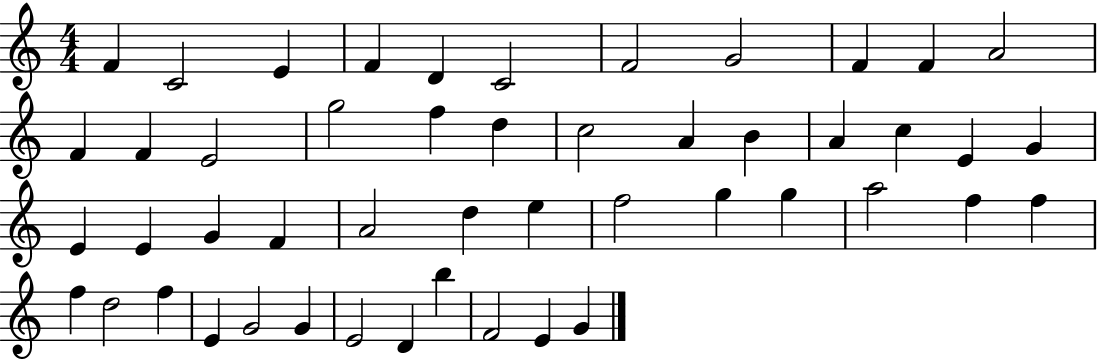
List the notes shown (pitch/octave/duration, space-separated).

F4/q C4/h E4/q F4/q D4/q C4/h F4/h G4/h F4/q F4/q A4/h F4/q F4/q E4/h G5/h F5/q D5/q C5/h A4/q B4/q A4/q C5/q E4/q G4/q E4/q E4/q G4/q F4/q A4/h D5/q E5/q F5/h G5/q G5/q A5/h F5/q F5/q F5/q D5/h F5/q E4/q G4/h G4/q E4/h D4/q B5/q F4/h E4/q G4/q